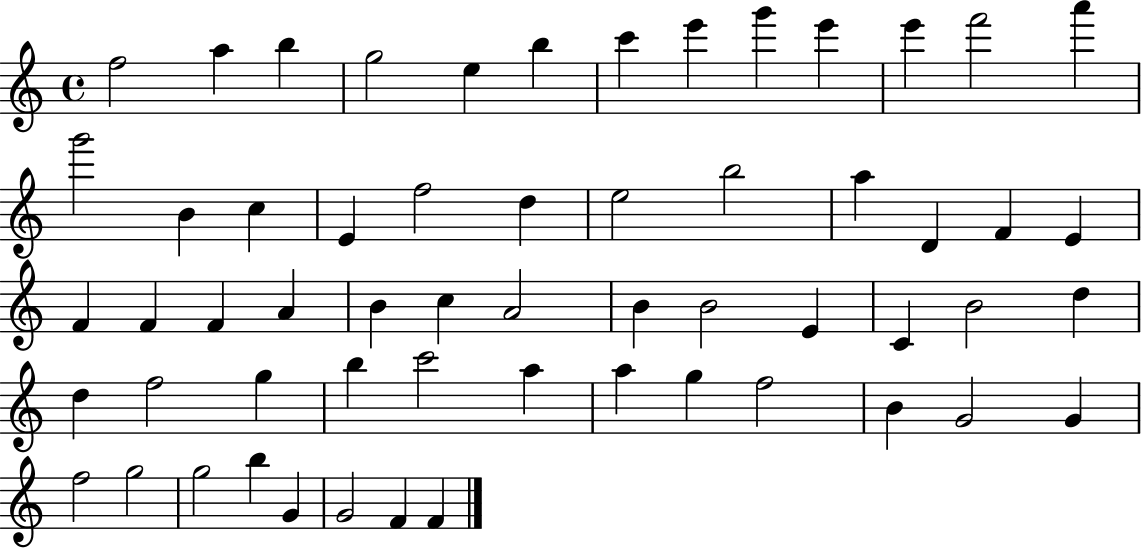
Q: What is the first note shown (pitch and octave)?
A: F5